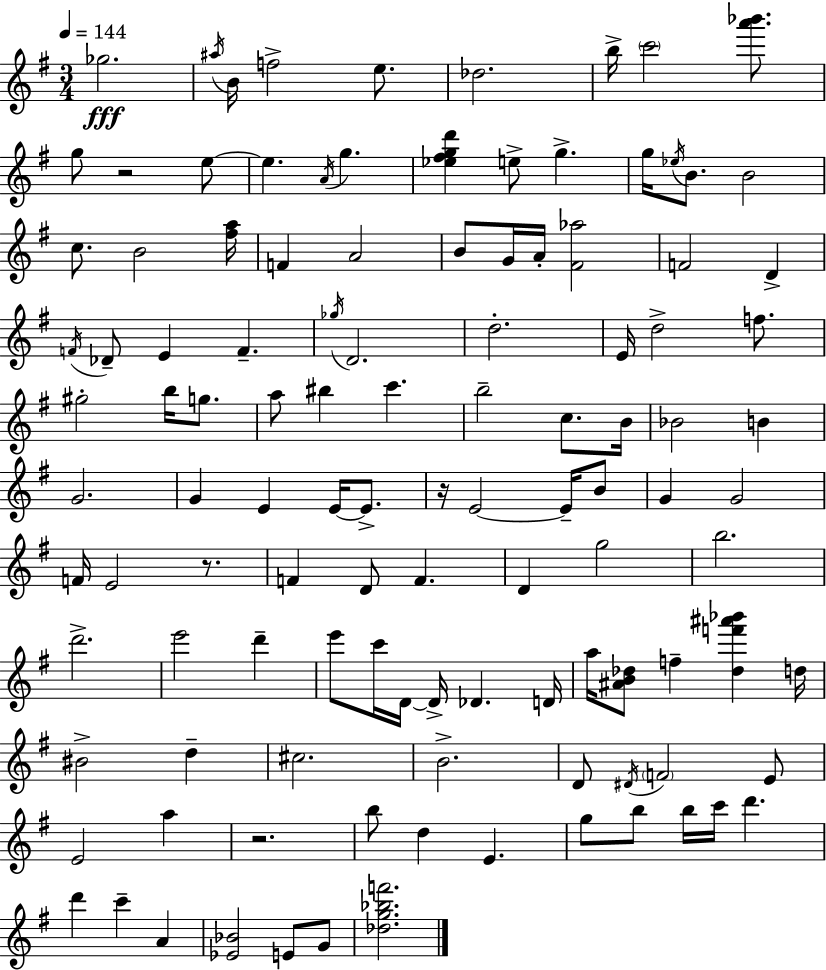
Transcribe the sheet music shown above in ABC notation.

X:1
T:
M:3/4
L:1/8
Q:1/4=144
K:G
!fff!_g6 | {/^a/2} B/2 !accent!=f4 e3/2 | _d6 | !accent!b/2 c'4 [a'_b']3/2 |
g z4 e- | e3 {/A/2} g3 | [_efgd']2 !accent!=e !accent!g3 | g/2 {/_e/2} B3/2 B4 |
c3/2 B4 [fa]/2 | =F2 A4 | B G/2 .A/2 [F_a]4 | =F4 !accent!D2 |
{/=F/2} !tenuto!_D E2 !tenuto!=F3 | {/_g/2} D6 | .d6 | E/2 !accent!d4 =f3/2 |
.^g4 b/2 =g3/2 | a ^b2 c'3 | !tenuto!b4 c3/2 B/2 | _B4 =B2 |
G6 | G2 E2 E/2- !accent!E3/2 | z/2 E4- !tenuto!E/2 B | G2 G4 |
=F/2 E4 z3/2 | =F2 D =F3 | D2 g4 | b6 |
!accent!d'6 | e'4 !tenuto!d'2 | e' c'/2 D/2- !accent!D/2 _D3 =D/2 | a/2 [^AB_d] !tenuto!=f2 [_d=f'^a'_b']2 =d/2 |
!accent!^B4 !tenuto!d2 | ^c6 | !accent!B6 | D {/^D/2} =F4 E |
E4 a2 | z6 | b d2 E3 | g b b/2 c'/2 d'3 |
d'2 !tenuto!c'2 A2 | [_E_B]4 =E G | [_dg_b=f']6 |]